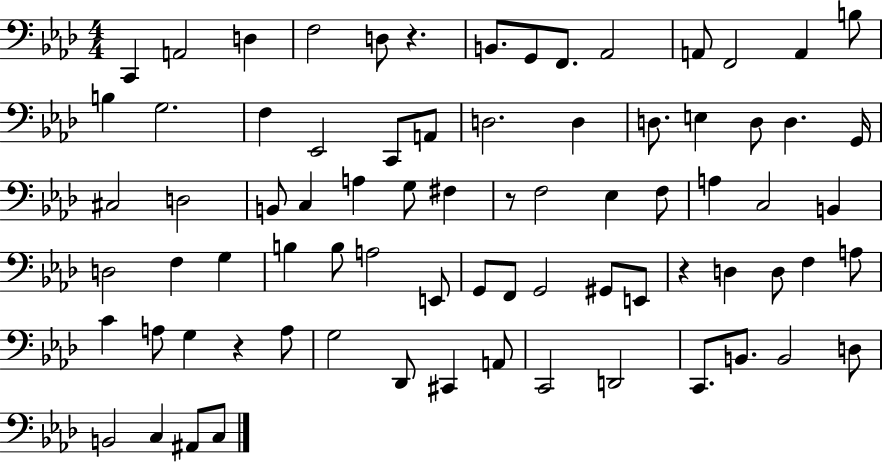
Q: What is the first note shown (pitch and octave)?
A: C2